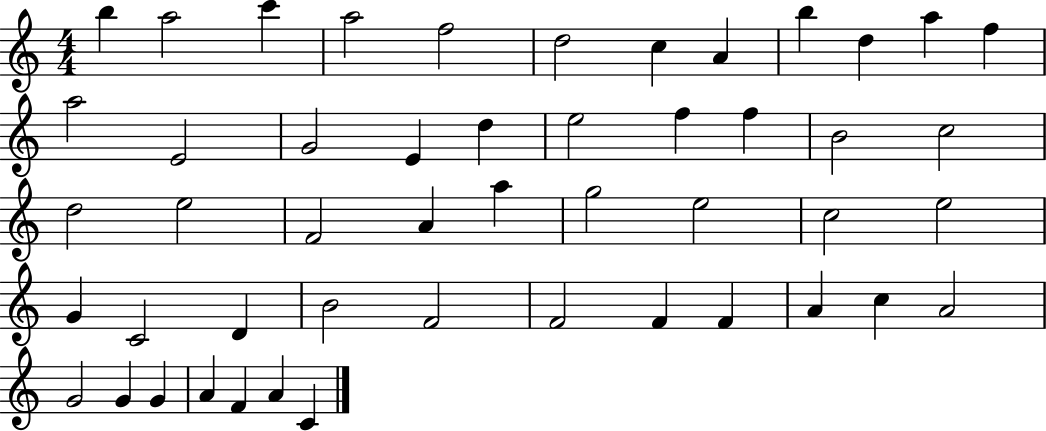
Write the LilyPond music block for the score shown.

{
  \clef treble
  \numericTimeSignature
  \time 4/4
  \key c \major
  b''4 a''2 c'''4 | a''2 f''2 | d''2 c''4 a'4 | b''4 d''4 a''4 f''4 | \break a''2 e'2 | g'2 e'4 d''4 | e''2 f''4 f''4 | b'2 c''2 | \break d''2 e''2 | f'2 a'4 a''4 | g''2 e''2 | c''2 e''2 | \break g'4 c'2 d'4 | b'2 f'2 | f'2 f'4 f'4 | a'4 c''4 a'2 | \break g'2 g'4 g'4 | a'4 f'4 a'4 c'4 | \bar "|."
}